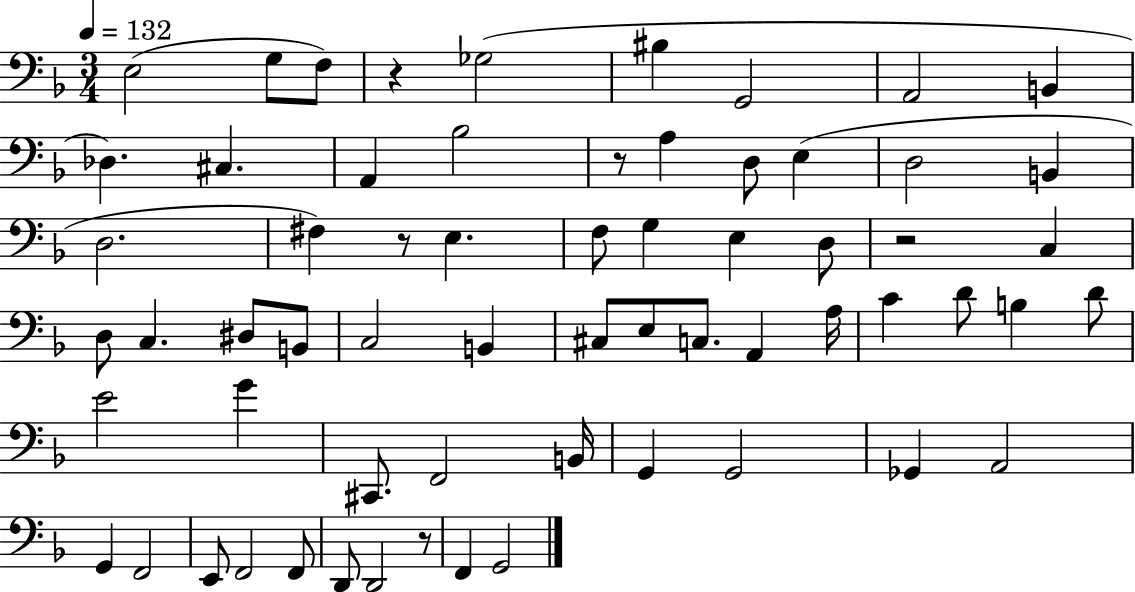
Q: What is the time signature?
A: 3/4